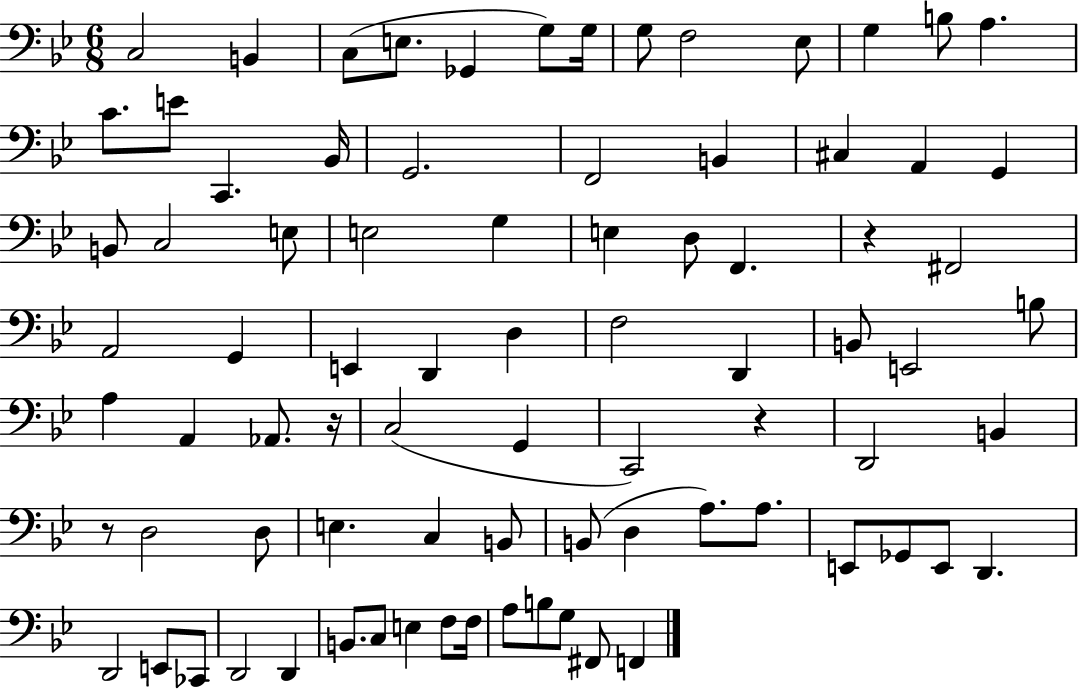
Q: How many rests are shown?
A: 4